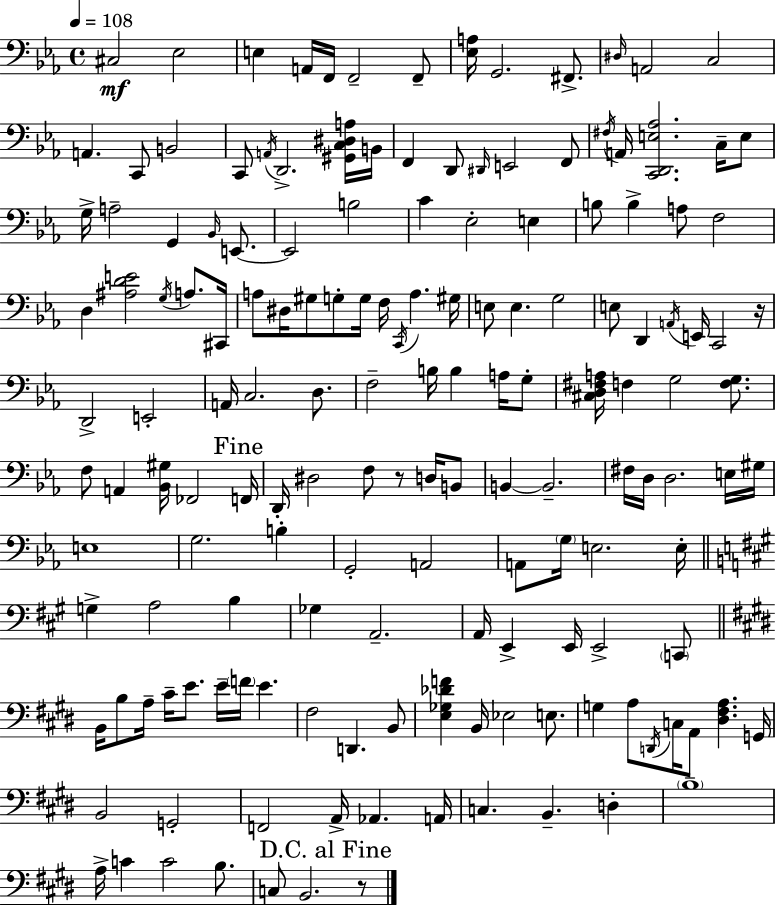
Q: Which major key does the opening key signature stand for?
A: Eb major